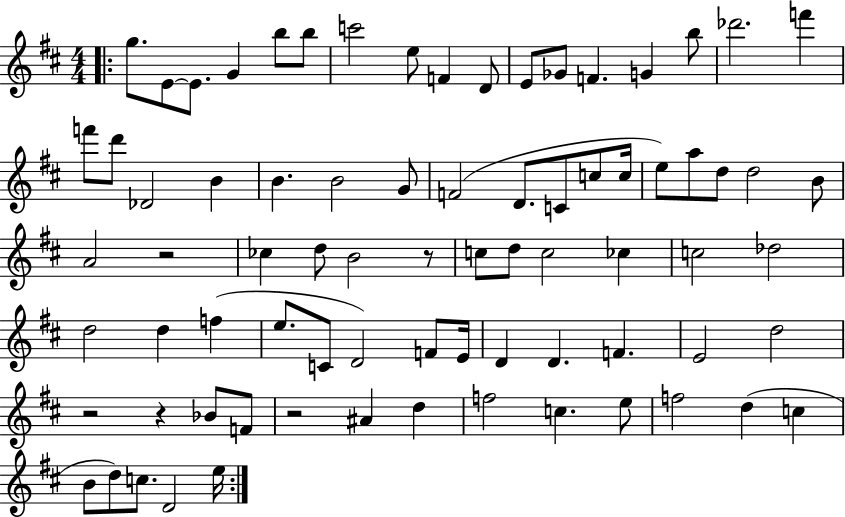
G5/e. E4/e E4/e. G4/q B5/e B5/e C6/h E5/e F4/q D4/e E4/e Gb4/e F4/q. G4/q B5/e Db6/h. F6/q F6/e D6/e Db4/h B4/q B4/q. B4/h G4/e F4/h D4/e. C4/e C5/e C5/s E5/e A5/e D5/e D5/h B4/e A4/h R/h Cb5/q D5/e B4/h R/e C5/e D5/e C5/h Cb5/q C5/h Db5/h D5/h D5/q F5/q E5/e. C4/e D4/h F4/e E4/s D4/q D4/q. F4/q. E4/h D5/h R/h R/q Bb4/e F4/e R/h A#4/q D5/q F5/h C5/q. E5/e F5/h D5/q C5/q B4/e D5/e C5/e. D4/h E5/s